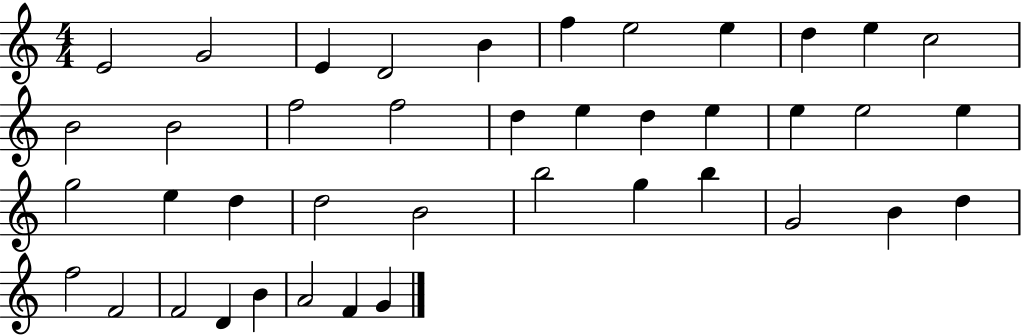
{
  \clef treble
  \numericTimeSignature
  \time 4/4
  \key c \major
  e'2 g'2 | e'4 d'2 b'4 | f''4 e''2 e''4 | d''4 e''4 c''2 | \break b'2 b'2 | f''2 f''2 | d''4 e''4 d''4 e''4 | e''4 e''2 e''4 | \break g''2 e''4 d''4 | d''2 b'2 | b''2 g''4 b''4 | g'2 b'4 d''4 | \break f''2 f'2 | f'2 d'4 b'4 | a'2 f'4 g'4 | \bar "|."
}